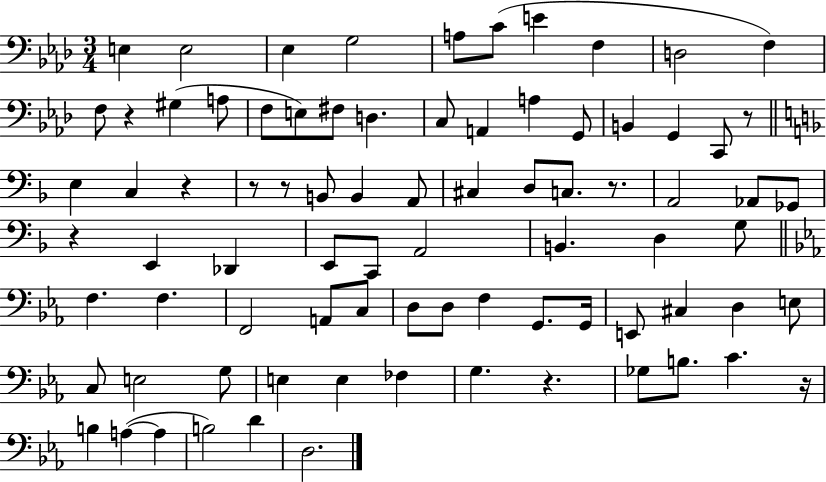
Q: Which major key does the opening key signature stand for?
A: Ab major